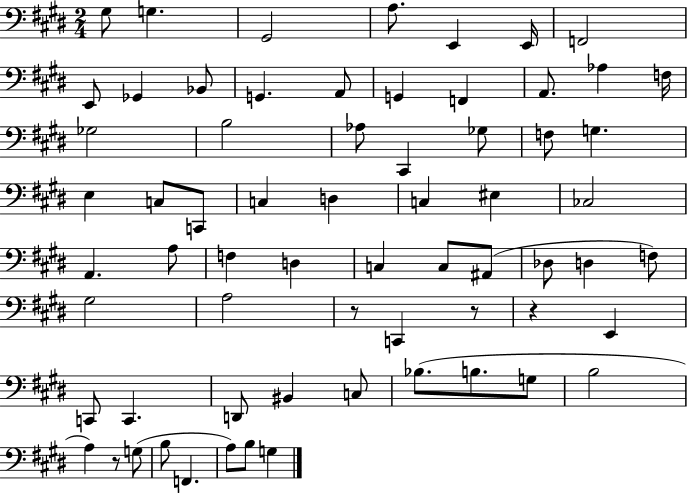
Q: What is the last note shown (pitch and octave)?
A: G3